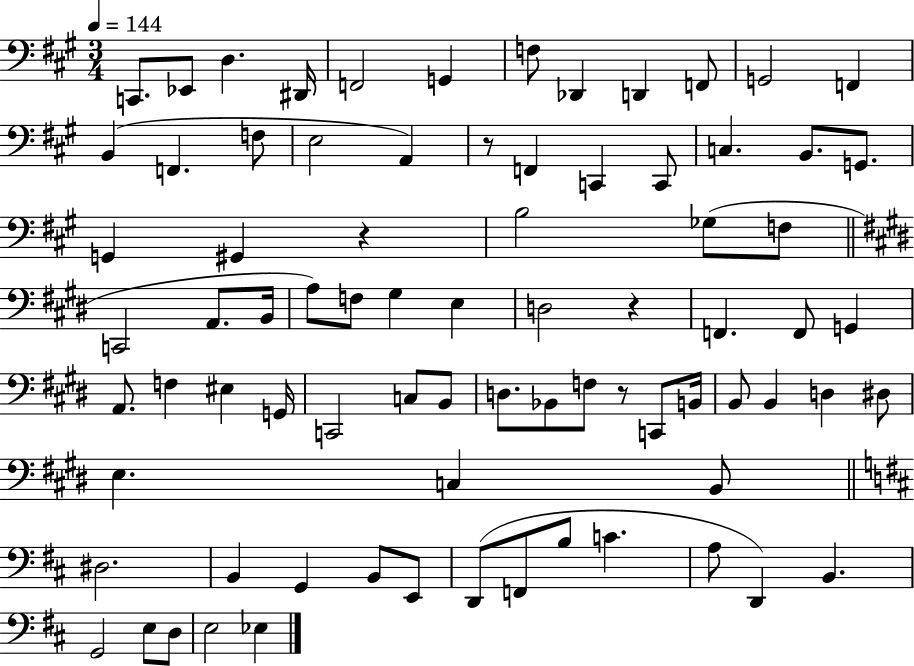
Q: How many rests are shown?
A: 4